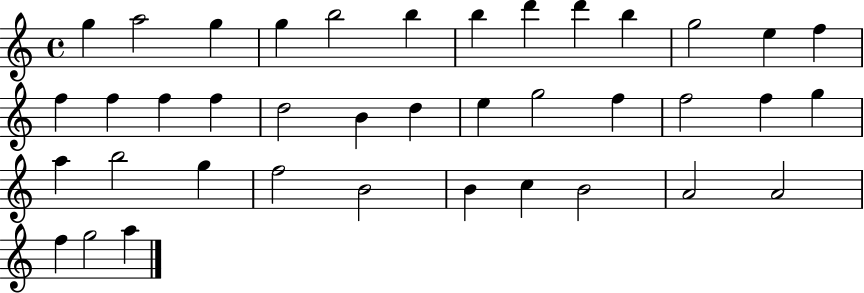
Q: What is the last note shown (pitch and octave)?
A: A5